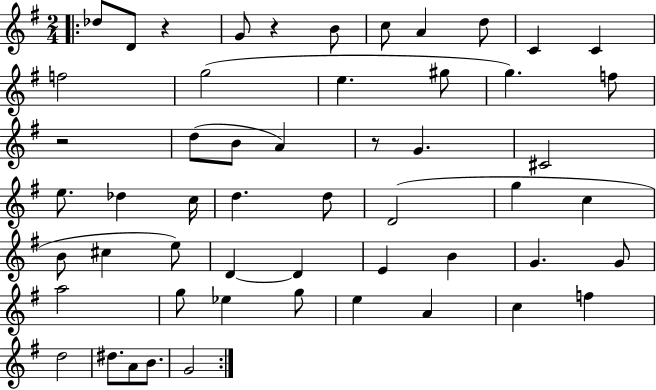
{
  \clef treble
  \numericTimeSignature
  \time 2/4
  \key g \major
  \repeat volta 2 { \bar ".|:" des''8 d'8 r4 | g'8 r4 b'8 | c''8 a'4 d''8 | c'4 c'4 | \break f''2 | g''2( | e''4. gis''8 | g''4.) f''8 | \break r2 | d''8( b'8 a'4) | r8 g'4. | cis'2 | \break e''8. des''4 c''16 | d''4. d''8 | d'2( | g''4 c''4 | \break b'8 cis''4 e''8) | d'4~ d'4 | e'4 b'4 | g'4. g'8 | \break a''2 | g''8 ees''4 g''8 | e''4 a'4 | c''4 f''4 | \break d''2 | dis''8. a'8 b'8. | g'2 | }
}